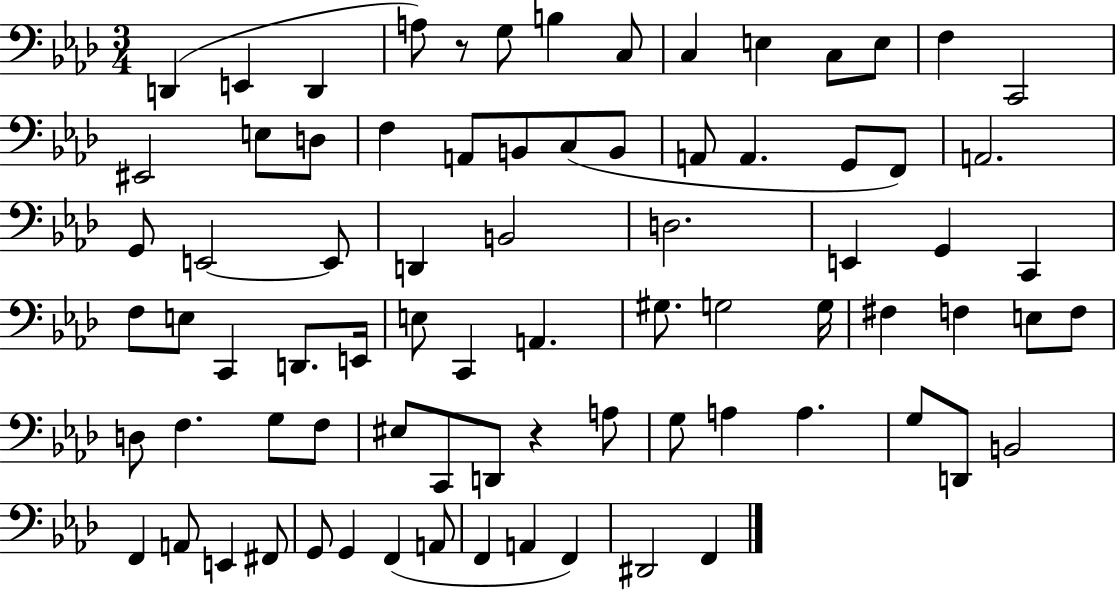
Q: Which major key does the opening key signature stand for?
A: Ab major